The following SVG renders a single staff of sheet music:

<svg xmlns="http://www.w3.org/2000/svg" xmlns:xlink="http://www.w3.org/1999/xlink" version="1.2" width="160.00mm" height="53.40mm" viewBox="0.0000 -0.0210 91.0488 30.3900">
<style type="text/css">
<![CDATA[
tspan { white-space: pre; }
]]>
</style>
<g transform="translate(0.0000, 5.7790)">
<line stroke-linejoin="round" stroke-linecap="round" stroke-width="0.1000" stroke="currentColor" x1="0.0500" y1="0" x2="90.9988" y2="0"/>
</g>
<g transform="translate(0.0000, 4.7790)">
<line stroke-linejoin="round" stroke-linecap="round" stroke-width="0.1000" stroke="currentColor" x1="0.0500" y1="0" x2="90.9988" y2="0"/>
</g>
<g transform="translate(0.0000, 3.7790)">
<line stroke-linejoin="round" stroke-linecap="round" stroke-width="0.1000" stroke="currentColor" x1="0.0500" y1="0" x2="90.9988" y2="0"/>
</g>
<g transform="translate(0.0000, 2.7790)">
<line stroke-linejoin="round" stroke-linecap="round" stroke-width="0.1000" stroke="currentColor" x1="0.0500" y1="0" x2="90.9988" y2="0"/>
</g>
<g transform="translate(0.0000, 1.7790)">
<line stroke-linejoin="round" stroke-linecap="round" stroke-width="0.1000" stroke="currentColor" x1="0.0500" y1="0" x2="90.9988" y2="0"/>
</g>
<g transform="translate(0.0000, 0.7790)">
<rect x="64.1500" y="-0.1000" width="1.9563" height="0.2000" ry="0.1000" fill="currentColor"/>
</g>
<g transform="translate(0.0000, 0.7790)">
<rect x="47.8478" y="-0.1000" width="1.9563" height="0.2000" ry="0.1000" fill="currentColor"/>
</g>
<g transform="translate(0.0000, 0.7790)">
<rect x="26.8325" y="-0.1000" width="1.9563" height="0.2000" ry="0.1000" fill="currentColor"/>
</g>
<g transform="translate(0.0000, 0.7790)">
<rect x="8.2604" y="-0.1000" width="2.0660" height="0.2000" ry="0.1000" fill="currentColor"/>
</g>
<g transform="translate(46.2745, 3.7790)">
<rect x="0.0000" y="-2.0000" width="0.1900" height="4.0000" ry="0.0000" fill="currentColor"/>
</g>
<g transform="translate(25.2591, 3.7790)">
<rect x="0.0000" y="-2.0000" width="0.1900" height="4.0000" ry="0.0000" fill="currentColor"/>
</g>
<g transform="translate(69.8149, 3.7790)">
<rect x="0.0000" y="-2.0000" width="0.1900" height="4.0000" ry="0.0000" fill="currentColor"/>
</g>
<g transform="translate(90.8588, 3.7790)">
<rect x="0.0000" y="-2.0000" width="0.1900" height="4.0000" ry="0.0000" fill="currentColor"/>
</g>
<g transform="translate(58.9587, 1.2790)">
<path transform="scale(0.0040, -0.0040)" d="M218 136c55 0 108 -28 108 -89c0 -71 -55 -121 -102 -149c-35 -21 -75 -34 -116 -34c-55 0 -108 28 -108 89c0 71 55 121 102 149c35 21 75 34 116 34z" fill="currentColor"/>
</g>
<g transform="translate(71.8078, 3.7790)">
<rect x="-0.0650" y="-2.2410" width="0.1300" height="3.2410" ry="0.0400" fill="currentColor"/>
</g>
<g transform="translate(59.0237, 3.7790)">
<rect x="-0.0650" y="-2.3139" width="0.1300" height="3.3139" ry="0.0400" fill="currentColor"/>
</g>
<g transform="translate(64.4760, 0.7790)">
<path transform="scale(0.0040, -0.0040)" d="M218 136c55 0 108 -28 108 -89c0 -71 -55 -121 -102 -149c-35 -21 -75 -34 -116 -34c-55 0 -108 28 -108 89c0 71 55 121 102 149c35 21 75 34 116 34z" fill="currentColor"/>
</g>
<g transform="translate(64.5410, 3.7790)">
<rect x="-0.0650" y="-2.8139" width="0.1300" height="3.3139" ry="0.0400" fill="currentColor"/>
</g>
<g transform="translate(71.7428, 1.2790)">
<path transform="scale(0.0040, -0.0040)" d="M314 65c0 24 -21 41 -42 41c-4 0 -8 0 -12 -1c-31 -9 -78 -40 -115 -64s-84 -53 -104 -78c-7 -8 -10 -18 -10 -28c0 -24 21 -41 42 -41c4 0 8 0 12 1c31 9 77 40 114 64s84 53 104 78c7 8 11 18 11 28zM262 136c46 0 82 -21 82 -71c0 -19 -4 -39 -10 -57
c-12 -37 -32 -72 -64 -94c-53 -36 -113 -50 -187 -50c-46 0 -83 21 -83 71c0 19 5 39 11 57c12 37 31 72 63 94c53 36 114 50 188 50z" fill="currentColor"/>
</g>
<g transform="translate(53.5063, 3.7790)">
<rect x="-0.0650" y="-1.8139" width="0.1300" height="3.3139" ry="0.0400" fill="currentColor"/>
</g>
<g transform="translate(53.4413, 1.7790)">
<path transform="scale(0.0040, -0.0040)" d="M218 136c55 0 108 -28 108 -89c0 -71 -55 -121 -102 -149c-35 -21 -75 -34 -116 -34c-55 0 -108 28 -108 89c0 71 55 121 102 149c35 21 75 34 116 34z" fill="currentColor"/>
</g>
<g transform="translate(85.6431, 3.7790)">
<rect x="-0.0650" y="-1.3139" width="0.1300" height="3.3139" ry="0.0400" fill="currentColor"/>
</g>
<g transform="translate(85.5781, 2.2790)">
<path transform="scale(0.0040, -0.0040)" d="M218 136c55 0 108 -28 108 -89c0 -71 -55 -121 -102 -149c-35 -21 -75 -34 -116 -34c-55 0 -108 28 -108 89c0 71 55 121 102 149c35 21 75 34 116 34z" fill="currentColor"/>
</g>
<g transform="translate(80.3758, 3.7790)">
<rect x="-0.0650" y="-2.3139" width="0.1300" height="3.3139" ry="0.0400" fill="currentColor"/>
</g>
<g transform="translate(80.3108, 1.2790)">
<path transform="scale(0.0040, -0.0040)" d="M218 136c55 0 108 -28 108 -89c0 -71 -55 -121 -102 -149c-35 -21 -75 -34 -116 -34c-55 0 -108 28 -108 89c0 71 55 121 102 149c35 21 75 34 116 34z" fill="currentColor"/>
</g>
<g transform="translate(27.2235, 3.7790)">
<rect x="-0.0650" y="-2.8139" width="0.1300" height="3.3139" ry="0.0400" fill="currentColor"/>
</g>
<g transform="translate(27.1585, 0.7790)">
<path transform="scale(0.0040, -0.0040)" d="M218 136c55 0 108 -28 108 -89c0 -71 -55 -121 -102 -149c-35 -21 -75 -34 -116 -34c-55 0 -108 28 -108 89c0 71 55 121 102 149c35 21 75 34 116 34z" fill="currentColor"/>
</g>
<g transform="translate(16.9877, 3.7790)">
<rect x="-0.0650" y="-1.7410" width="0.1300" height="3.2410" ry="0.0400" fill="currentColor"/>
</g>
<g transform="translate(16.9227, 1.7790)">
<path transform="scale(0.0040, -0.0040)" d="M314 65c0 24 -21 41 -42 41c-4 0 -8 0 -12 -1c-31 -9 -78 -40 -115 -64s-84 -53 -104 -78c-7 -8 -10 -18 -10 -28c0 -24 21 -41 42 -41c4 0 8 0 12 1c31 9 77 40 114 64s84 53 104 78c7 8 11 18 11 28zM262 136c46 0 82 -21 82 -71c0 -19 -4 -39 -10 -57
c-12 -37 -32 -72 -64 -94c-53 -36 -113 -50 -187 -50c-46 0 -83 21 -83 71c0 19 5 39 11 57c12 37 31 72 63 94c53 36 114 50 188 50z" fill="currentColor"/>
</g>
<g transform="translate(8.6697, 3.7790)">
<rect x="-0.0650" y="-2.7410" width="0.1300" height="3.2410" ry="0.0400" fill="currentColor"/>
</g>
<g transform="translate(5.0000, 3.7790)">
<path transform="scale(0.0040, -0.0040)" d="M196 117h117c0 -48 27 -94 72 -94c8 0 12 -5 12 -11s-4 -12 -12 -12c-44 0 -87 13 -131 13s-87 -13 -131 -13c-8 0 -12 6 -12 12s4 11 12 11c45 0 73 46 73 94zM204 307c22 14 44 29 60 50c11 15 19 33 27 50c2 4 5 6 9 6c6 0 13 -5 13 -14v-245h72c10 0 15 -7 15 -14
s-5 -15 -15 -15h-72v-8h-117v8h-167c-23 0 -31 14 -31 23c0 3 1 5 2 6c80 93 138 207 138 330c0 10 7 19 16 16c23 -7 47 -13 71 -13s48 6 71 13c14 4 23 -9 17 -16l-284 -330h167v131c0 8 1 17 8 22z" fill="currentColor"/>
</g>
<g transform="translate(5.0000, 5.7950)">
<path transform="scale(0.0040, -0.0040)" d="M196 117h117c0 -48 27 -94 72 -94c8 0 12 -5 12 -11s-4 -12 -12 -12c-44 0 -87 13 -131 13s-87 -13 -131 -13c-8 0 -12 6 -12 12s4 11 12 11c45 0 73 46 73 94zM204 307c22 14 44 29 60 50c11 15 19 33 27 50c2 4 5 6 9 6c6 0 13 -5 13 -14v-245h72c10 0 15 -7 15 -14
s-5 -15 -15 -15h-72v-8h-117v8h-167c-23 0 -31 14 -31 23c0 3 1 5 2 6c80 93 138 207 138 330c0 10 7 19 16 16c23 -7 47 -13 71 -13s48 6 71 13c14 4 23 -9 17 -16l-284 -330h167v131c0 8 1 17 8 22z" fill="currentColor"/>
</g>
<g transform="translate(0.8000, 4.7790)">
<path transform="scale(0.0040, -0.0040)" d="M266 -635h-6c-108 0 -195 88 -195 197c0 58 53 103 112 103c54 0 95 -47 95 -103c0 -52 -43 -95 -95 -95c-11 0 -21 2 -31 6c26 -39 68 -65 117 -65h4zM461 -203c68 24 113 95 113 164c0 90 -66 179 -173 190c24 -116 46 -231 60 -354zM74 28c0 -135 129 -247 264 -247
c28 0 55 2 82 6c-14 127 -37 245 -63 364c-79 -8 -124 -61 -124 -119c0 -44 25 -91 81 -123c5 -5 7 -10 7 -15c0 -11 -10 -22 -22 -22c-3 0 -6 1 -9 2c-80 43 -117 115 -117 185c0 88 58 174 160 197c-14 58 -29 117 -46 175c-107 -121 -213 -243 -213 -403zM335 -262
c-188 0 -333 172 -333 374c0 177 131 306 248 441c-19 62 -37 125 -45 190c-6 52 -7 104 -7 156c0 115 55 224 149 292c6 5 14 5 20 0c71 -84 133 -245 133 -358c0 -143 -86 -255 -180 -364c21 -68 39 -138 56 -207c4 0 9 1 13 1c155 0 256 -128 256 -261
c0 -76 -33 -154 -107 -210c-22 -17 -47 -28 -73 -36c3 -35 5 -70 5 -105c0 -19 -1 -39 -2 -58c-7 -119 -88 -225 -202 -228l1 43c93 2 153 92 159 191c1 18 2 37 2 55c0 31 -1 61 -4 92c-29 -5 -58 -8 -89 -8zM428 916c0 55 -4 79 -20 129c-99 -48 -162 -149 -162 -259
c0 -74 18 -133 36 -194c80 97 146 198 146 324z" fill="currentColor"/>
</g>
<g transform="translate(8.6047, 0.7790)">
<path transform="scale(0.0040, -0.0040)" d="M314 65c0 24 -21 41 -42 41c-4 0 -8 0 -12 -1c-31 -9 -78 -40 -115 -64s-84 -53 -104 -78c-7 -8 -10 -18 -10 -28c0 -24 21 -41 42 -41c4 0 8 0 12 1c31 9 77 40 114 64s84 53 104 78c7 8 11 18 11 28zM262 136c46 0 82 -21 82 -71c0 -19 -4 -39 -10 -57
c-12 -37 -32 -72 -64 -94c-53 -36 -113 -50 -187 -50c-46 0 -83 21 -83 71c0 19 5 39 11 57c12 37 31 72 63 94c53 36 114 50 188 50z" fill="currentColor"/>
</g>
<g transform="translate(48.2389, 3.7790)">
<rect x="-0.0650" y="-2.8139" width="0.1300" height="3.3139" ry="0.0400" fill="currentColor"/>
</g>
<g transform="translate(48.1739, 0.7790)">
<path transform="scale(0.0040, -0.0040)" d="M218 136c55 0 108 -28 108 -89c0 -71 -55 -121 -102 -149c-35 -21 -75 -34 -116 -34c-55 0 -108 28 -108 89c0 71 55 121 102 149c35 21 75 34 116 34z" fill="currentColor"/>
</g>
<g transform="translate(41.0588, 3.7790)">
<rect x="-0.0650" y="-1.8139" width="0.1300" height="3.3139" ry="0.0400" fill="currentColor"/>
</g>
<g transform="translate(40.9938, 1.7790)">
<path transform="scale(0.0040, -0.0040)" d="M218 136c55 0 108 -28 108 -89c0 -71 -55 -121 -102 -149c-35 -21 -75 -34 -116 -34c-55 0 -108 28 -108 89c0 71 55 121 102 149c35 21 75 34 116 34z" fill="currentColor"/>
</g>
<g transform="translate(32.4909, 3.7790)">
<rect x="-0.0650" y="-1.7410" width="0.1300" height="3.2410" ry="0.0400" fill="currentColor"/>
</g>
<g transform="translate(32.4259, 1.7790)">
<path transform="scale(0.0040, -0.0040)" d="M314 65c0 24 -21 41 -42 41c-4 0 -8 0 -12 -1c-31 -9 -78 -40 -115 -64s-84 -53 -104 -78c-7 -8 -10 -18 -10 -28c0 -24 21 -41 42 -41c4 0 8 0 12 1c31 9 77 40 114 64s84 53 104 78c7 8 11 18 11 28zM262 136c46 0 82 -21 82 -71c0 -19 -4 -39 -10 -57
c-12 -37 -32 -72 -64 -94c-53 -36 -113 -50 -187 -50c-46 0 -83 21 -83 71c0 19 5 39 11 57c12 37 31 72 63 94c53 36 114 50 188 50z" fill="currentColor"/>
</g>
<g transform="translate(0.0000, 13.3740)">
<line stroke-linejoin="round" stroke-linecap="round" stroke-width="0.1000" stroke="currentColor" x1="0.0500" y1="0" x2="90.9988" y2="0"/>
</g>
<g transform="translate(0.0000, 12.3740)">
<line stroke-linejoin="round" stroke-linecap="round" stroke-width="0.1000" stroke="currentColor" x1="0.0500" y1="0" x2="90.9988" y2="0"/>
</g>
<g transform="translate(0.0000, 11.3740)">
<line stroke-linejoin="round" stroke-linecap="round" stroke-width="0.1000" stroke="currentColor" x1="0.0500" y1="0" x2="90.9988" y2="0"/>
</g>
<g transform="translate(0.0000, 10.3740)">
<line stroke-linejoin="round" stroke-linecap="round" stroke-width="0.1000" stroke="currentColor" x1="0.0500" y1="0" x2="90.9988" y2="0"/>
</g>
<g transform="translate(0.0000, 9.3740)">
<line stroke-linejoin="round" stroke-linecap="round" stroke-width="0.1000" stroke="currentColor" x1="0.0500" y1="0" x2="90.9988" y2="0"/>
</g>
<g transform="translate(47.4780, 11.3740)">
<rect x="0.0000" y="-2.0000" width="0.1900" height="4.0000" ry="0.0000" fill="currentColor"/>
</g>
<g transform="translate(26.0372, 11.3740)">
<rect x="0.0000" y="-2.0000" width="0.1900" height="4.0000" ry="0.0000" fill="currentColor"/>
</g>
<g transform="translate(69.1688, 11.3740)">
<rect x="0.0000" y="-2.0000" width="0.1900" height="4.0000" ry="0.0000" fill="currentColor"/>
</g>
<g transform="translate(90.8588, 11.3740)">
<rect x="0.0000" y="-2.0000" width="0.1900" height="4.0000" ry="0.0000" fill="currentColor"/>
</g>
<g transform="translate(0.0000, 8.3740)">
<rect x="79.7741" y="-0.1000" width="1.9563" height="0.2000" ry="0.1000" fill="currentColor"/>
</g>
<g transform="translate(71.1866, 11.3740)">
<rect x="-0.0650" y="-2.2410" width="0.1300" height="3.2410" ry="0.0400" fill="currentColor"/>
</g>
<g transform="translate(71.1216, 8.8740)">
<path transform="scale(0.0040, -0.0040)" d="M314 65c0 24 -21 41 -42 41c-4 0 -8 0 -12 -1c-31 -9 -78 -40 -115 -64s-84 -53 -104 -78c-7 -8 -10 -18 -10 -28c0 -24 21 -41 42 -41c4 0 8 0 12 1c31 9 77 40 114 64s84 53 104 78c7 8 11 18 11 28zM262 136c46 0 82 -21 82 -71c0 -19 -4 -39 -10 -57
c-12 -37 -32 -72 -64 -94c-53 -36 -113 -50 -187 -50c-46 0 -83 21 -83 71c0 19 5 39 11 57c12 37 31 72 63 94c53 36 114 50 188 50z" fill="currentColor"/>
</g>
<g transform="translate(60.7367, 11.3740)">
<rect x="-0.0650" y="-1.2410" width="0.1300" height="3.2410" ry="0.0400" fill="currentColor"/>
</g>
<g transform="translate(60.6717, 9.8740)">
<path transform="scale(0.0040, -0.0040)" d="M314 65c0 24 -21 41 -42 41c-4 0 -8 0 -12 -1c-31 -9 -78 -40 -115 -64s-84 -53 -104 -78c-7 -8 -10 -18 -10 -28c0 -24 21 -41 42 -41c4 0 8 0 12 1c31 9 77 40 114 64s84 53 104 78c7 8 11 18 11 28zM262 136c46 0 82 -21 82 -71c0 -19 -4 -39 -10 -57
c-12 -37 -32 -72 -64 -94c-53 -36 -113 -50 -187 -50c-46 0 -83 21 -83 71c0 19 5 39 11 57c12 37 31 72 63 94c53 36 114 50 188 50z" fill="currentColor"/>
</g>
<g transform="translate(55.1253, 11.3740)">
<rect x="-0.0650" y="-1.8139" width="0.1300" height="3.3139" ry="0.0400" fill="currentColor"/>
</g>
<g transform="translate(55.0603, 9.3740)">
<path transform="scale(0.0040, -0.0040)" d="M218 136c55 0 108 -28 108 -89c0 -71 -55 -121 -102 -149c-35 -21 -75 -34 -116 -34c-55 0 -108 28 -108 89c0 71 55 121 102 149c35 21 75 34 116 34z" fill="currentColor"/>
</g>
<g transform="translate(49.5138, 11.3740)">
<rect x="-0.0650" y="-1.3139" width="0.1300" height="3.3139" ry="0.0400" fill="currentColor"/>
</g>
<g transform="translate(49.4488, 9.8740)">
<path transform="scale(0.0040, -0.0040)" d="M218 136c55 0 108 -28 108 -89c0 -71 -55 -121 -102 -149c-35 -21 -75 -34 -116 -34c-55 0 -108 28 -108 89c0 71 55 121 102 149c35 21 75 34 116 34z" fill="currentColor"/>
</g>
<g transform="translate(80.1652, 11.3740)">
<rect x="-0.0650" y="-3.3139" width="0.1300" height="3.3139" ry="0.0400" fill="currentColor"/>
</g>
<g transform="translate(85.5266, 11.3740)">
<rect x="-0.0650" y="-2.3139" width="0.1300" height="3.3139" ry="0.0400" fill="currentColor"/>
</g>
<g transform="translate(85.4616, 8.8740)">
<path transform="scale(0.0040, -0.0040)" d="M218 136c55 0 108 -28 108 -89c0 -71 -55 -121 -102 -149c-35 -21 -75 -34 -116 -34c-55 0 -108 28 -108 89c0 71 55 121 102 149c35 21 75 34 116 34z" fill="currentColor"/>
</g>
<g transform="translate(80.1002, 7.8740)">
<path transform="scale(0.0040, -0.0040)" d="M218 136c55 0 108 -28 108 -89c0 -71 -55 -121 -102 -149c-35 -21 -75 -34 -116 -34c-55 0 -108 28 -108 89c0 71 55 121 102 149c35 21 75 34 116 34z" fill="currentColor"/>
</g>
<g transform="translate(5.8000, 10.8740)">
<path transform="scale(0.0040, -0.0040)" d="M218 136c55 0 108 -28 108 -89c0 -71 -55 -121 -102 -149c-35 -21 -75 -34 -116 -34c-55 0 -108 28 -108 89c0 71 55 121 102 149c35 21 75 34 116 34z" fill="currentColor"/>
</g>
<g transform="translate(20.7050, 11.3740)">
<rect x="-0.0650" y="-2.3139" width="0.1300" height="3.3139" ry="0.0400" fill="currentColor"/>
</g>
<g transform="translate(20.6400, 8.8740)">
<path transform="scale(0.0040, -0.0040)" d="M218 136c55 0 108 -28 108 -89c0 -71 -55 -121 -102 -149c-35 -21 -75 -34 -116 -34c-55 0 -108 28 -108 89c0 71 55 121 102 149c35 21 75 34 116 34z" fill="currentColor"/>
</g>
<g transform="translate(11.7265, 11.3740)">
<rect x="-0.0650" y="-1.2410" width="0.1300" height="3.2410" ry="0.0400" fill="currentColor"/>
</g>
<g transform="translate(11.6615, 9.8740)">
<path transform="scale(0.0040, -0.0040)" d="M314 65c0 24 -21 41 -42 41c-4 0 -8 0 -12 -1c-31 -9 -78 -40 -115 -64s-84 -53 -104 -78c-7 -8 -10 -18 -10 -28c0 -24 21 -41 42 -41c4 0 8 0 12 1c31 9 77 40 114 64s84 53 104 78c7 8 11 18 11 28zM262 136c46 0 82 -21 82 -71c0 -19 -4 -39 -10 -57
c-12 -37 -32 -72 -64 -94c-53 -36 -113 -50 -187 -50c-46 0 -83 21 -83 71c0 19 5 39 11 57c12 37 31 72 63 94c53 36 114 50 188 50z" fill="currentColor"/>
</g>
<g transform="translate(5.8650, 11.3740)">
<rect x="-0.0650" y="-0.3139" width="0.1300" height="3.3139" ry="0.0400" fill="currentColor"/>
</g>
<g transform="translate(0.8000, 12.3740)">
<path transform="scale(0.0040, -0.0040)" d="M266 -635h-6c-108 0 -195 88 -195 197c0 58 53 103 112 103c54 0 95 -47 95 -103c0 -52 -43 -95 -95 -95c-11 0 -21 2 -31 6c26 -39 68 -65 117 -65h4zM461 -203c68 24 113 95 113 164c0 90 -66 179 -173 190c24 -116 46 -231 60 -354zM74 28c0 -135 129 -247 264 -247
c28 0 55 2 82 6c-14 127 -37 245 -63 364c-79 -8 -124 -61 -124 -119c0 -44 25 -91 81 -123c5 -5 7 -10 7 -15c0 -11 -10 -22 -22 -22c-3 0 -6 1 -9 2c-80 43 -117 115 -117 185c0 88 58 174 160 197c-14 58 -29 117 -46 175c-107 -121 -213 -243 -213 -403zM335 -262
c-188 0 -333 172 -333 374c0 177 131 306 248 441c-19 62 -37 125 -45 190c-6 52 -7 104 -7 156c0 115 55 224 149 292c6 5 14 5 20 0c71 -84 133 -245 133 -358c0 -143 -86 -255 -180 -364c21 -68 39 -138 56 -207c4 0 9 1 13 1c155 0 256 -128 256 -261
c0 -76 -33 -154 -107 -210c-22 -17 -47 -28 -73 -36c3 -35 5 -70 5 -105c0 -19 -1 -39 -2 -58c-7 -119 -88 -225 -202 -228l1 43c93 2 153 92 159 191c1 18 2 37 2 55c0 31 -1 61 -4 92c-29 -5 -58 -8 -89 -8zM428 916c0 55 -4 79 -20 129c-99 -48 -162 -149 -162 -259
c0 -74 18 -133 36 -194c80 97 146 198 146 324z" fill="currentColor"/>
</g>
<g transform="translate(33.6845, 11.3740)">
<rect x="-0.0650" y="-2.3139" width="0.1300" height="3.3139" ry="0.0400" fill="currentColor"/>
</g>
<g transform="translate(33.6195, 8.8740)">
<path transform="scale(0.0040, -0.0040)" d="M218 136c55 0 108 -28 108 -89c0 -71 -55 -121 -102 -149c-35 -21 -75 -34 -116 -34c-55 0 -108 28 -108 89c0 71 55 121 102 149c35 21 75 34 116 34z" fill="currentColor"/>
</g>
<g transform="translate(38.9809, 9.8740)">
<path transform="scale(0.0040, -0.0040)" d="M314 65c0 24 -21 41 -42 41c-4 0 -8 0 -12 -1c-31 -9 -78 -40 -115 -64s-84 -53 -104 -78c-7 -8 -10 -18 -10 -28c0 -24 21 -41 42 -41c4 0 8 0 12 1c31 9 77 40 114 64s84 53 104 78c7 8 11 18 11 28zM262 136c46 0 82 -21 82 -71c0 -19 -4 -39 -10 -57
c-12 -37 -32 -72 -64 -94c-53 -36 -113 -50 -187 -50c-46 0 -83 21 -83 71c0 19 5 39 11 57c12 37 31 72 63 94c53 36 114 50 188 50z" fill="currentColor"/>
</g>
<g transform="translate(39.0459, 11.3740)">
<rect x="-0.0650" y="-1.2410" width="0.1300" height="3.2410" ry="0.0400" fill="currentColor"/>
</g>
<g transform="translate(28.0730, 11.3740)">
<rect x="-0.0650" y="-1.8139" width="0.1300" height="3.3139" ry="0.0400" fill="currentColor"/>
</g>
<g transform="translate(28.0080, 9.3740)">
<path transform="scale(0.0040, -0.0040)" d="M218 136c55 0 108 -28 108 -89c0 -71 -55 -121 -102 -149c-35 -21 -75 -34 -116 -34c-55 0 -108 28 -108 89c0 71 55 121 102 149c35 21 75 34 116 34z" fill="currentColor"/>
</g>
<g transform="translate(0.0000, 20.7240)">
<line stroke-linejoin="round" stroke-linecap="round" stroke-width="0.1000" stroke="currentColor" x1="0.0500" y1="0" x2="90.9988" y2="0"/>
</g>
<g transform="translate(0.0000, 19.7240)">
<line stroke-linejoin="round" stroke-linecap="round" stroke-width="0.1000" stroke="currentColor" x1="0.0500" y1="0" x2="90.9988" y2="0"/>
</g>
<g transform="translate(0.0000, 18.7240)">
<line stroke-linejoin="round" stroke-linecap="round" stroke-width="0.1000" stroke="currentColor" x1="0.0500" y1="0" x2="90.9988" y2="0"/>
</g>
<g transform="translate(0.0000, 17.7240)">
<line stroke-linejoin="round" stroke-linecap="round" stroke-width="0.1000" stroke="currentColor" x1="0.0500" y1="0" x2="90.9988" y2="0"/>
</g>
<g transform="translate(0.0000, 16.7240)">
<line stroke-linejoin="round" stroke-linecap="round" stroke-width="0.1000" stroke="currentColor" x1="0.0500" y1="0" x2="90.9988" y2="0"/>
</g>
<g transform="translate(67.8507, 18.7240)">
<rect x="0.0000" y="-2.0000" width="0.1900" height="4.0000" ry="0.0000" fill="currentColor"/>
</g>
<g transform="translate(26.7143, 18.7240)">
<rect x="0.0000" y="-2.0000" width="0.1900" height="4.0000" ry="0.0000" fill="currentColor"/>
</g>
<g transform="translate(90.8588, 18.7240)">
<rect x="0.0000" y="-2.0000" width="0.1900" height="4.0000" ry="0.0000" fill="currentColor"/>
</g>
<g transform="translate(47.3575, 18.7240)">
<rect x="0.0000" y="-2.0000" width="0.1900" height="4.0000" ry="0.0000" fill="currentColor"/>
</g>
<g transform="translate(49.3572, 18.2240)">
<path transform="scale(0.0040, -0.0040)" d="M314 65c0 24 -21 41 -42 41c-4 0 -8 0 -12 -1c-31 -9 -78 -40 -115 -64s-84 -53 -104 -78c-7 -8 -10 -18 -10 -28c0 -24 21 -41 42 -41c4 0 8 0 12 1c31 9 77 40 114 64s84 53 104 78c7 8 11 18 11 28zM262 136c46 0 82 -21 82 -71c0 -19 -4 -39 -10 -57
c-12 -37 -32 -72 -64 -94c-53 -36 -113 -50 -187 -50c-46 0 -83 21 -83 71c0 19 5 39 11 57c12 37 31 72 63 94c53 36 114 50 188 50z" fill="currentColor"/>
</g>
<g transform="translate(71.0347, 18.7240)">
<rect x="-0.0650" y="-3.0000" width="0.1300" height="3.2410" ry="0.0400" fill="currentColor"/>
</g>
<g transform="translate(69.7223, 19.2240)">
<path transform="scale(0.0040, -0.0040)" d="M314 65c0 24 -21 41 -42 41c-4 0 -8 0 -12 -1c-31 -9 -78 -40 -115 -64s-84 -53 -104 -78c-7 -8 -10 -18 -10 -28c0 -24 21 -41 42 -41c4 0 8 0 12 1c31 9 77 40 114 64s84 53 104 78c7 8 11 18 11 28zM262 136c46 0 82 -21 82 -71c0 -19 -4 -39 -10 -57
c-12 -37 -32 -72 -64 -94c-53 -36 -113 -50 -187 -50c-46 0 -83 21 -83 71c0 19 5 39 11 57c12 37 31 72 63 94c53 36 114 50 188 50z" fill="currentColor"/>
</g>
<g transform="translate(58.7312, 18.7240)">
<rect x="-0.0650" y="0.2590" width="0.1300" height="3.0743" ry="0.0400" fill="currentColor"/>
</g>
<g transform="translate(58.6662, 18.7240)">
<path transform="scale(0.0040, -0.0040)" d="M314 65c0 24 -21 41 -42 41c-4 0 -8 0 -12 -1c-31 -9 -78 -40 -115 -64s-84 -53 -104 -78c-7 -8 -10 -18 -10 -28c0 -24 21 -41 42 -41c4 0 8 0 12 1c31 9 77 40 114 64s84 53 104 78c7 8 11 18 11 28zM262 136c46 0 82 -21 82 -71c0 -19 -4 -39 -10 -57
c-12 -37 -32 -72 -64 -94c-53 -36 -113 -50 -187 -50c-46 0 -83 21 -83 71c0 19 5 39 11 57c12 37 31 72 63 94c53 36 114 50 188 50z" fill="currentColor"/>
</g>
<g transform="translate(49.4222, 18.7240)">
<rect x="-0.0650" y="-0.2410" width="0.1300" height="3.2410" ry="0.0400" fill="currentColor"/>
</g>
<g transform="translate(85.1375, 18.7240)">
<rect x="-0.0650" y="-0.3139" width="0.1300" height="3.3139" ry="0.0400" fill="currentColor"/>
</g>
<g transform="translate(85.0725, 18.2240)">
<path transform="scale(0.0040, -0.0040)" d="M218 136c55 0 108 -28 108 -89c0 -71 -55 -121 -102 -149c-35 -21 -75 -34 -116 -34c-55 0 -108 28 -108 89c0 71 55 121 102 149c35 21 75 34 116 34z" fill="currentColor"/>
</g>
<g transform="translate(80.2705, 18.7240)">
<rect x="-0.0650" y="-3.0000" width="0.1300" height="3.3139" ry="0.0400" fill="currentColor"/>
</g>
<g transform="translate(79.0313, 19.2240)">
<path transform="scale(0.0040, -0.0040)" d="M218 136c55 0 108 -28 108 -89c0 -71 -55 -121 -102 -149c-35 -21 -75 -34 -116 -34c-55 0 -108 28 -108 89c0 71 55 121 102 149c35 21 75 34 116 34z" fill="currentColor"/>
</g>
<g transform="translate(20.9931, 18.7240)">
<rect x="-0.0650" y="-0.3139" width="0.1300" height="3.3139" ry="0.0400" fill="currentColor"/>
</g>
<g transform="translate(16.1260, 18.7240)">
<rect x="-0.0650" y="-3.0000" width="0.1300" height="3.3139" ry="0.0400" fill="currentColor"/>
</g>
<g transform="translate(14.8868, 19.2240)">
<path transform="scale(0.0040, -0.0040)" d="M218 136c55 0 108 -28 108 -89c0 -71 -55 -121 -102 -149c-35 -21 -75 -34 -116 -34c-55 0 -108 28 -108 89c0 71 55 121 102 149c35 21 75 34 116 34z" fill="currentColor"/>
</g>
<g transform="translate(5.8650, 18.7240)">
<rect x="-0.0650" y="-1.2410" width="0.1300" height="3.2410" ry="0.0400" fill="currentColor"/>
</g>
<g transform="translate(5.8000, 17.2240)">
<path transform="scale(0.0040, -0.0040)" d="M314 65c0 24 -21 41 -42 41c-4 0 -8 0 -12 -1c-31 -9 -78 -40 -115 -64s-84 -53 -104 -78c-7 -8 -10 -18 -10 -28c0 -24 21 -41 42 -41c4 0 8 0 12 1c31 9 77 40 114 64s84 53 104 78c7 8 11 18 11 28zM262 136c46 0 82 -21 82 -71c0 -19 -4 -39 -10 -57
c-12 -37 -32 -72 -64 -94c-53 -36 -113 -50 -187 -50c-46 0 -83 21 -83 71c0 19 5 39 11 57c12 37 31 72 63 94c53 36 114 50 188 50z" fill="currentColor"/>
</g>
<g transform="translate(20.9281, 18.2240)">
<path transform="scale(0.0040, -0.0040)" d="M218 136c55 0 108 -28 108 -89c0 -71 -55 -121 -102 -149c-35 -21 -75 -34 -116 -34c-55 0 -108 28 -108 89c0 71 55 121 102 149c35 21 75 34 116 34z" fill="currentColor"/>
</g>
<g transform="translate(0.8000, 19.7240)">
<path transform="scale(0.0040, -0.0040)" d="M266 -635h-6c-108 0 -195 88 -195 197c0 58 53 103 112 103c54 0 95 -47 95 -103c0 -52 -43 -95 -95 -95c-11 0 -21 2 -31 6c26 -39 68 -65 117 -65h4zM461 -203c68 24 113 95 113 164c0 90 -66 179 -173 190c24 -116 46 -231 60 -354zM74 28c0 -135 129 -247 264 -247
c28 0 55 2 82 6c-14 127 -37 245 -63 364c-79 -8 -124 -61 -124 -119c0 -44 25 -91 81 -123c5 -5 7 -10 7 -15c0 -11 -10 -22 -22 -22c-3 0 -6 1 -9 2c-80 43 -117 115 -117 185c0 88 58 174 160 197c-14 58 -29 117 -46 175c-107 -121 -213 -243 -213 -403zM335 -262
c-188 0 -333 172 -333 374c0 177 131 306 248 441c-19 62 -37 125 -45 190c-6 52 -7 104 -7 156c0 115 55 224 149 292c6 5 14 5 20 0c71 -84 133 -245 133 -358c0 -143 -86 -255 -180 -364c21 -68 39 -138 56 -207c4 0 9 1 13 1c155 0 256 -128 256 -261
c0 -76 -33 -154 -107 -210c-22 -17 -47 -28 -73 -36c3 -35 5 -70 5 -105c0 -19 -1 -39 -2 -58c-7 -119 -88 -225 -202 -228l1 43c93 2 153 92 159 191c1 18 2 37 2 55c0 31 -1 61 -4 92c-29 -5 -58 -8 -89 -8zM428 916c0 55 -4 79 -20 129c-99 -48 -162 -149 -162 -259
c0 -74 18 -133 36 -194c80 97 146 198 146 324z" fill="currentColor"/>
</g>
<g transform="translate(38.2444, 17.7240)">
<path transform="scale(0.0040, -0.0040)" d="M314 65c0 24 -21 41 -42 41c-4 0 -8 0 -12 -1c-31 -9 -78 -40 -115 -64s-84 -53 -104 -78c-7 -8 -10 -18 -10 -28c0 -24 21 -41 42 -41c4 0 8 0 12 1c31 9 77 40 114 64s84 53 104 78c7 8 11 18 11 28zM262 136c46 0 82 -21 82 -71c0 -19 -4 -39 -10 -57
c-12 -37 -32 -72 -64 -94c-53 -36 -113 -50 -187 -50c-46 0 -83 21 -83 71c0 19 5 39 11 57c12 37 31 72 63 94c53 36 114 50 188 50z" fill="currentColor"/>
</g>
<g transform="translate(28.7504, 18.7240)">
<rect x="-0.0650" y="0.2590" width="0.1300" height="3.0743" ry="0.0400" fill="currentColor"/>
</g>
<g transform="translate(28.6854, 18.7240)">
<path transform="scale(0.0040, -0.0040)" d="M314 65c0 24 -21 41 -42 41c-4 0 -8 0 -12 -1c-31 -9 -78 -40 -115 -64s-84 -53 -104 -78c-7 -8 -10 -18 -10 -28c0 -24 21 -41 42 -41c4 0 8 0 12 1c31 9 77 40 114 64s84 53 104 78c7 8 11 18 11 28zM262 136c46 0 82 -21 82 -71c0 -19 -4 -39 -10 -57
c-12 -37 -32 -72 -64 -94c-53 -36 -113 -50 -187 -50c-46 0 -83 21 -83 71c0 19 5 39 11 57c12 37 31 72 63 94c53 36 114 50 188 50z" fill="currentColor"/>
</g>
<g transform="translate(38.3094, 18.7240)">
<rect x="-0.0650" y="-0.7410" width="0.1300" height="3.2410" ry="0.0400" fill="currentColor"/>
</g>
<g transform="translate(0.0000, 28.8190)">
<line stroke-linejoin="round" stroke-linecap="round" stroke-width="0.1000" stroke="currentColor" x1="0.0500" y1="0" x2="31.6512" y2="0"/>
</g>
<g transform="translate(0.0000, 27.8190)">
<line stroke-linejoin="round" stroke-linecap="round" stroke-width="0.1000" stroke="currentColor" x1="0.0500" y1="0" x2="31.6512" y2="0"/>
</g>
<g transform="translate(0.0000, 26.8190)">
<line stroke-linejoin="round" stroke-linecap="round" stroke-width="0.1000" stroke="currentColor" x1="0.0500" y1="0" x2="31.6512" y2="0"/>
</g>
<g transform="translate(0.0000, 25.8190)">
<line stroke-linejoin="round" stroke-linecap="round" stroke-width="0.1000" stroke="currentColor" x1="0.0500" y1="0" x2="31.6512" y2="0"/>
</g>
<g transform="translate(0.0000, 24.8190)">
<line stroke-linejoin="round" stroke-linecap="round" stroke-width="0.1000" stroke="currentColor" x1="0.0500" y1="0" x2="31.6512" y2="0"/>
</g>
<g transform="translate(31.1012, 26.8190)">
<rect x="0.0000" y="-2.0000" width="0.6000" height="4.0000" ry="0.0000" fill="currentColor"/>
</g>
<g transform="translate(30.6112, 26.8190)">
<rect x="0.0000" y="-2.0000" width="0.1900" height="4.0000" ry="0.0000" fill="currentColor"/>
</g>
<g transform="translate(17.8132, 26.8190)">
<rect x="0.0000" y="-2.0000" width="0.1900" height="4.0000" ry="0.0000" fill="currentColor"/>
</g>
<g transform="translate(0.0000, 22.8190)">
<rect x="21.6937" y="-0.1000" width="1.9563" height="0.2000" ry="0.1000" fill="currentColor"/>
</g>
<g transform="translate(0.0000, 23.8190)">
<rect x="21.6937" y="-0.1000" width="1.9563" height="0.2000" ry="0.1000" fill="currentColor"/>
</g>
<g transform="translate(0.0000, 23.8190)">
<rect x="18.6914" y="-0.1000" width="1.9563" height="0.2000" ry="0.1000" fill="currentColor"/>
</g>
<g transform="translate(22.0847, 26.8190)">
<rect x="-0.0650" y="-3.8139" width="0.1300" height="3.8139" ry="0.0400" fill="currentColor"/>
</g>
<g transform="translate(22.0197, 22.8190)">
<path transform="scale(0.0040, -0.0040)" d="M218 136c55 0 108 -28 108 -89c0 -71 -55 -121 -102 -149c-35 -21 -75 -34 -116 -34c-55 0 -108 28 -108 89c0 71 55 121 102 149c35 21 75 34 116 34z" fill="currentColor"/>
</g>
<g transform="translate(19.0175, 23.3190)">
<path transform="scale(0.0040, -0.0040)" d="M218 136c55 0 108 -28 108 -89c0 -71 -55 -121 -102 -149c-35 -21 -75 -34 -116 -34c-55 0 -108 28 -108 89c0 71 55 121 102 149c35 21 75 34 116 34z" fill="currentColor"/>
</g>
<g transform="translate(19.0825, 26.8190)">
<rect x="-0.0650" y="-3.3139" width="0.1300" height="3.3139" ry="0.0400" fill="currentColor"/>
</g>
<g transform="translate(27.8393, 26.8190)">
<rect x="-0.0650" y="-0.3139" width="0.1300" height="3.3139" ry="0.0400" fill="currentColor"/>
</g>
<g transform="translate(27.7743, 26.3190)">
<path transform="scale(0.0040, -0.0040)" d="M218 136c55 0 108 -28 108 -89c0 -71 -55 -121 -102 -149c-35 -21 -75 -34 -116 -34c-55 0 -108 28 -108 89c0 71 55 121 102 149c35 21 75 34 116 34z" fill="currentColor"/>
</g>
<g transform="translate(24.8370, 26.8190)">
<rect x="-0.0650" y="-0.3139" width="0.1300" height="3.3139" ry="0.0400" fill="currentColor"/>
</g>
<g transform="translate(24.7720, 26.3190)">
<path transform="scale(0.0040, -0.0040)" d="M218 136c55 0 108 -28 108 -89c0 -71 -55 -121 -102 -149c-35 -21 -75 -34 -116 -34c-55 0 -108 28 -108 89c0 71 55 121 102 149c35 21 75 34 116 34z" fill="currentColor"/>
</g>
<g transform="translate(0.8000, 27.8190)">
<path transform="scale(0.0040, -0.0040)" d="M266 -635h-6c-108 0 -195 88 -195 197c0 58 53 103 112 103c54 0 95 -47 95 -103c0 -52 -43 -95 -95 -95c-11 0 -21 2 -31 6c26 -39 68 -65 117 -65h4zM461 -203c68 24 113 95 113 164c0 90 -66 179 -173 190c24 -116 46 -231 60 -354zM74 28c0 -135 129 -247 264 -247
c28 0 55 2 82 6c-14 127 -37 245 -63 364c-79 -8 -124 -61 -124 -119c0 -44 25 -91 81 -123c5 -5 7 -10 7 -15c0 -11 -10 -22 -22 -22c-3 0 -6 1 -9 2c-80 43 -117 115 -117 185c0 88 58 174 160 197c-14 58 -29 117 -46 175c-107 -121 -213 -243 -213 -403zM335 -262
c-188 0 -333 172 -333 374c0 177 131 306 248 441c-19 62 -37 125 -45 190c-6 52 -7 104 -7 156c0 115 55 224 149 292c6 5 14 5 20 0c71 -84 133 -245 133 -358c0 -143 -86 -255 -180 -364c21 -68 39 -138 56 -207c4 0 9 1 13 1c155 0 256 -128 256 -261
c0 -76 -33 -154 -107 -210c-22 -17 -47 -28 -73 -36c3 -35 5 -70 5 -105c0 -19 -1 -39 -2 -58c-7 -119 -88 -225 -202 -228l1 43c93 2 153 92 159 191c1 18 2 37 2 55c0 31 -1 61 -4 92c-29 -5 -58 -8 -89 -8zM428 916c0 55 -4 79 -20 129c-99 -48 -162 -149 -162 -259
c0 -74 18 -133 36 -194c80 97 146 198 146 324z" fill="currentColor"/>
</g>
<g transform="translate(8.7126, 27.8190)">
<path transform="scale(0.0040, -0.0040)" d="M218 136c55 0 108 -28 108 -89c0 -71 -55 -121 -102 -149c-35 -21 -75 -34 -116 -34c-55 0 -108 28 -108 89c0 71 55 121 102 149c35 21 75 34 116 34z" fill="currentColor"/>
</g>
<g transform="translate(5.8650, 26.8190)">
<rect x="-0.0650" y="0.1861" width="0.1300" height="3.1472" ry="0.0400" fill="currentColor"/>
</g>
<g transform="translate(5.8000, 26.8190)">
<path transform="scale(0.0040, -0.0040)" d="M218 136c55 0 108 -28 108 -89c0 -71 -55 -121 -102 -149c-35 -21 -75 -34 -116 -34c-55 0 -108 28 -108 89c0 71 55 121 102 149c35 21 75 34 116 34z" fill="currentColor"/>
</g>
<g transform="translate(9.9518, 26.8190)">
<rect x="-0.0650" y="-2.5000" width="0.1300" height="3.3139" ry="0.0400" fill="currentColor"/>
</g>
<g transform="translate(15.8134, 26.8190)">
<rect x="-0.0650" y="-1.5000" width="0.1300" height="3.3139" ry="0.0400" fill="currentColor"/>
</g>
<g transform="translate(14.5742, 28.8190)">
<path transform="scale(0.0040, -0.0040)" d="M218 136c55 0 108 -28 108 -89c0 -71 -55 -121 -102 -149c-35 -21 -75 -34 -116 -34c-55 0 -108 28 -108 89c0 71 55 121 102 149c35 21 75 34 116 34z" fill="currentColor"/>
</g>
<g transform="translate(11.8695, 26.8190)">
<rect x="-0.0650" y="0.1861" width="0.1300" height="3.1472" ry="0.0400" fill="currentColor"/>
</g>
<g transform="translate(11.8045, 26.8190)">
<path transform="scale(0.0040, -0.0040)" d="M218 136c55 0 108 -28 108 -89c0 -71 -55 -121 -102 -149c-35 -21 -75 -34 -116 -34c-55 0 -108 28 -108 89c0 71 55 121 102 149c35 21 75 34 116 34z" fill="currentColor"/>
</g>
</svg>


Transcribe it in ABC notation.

X:1
T:
M:4/4
L:1/8
K:C
a4 f4 | a2 f4 f2 | a2 f2 g2 a2 | g4 g2 e2 |
c2 e4 g2 | f2 g2 e4 | e2 f2 e4 | g4 b2 g2 |
e4 A2 c2 | B4 d4 | c4 B4 | A4 A2 c2 |
B2 G2 B2 E2 | b2 c'2 c2 c2 |]